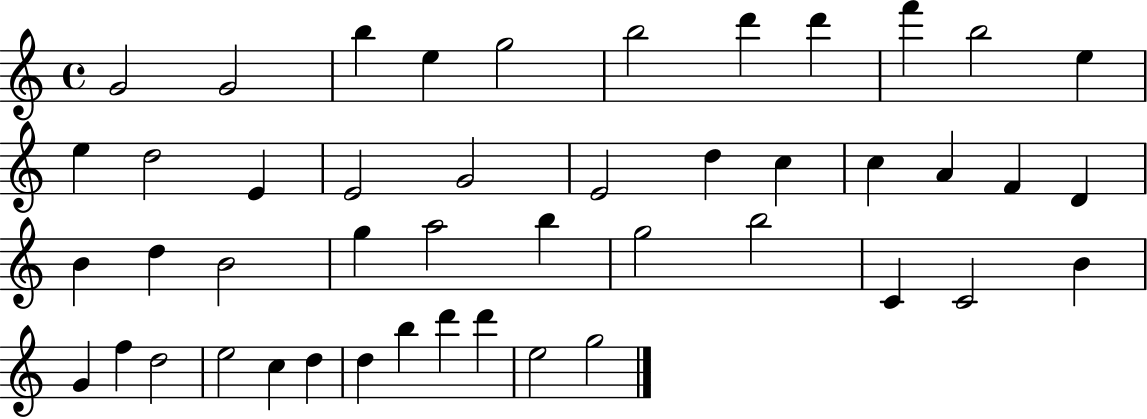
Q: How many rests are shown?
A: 0